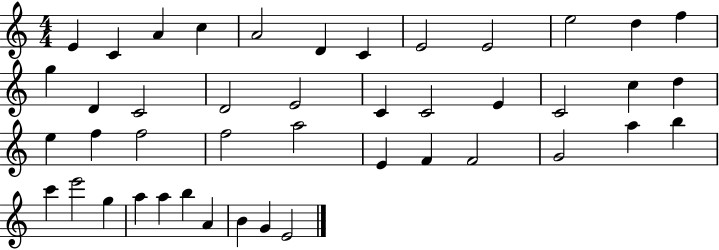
E4/q C4/q A4/q C5/q A4/h D4/q C4/q E4/h E4/h E5/h D5/q F5/q G5/q D4/q C4/h D4/h E4/h C4/q C4/h E4/q C4/h C5/q D5/q E5/q F5/q F5/h F5/h A5/h E4/q F4/q F4/h G4/h A5/q B5/q C6/q E6/h G5/q A5/q A5/q B5/q A4/q B4/q G4/q E4/h